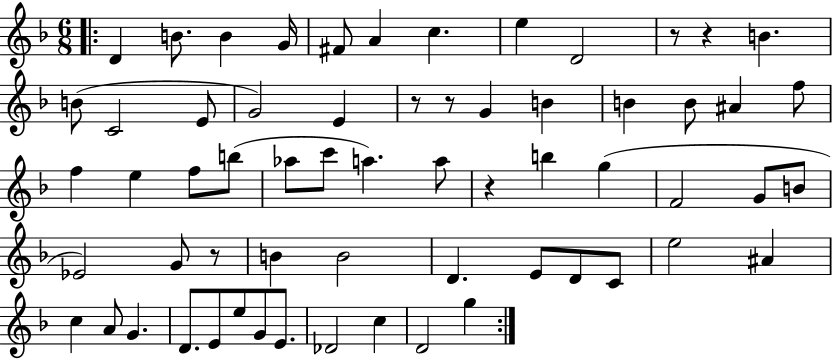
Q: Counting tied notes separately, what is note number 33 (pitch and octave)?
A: G4